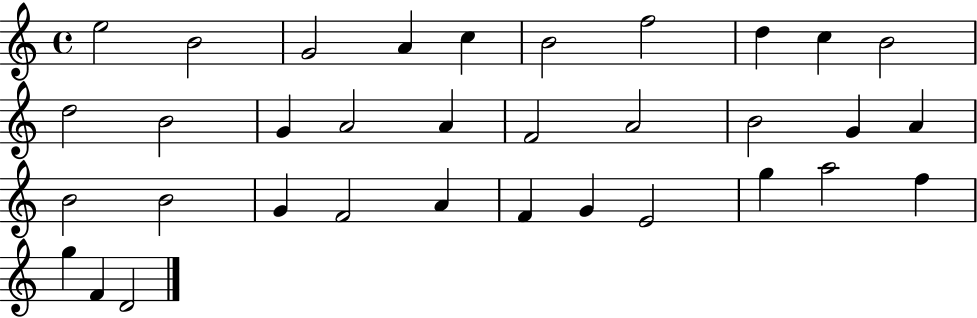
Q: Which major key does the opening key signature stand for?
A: C major